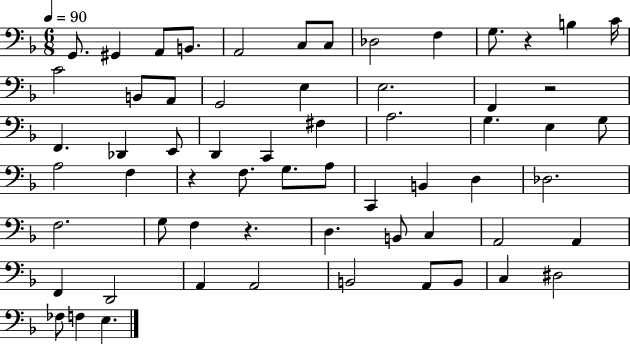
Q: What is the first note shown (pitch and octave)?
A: G2